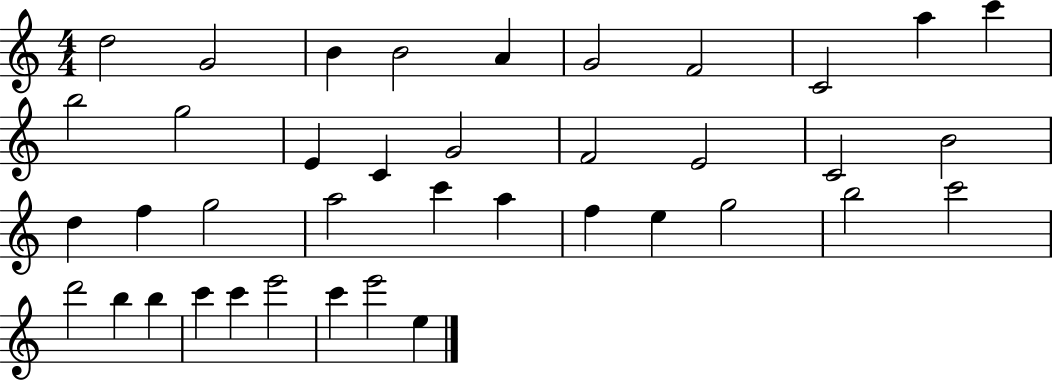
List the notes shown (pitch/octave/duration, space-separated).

D5/h G4/h B4/q B4/h A4/q G4/h F4/h C4/h A5/q C6/q B5/h G5/h E4/q C4/q G4/h F4/h E4/h C4/h B4/h D5/q F5/q G5/h A5/h C6/q A5/q F5/q E5/q G5/h B5/h C6/h D6/h B5/q B5/q C6/q C6/q E6/h C6/q E6/h E5/q